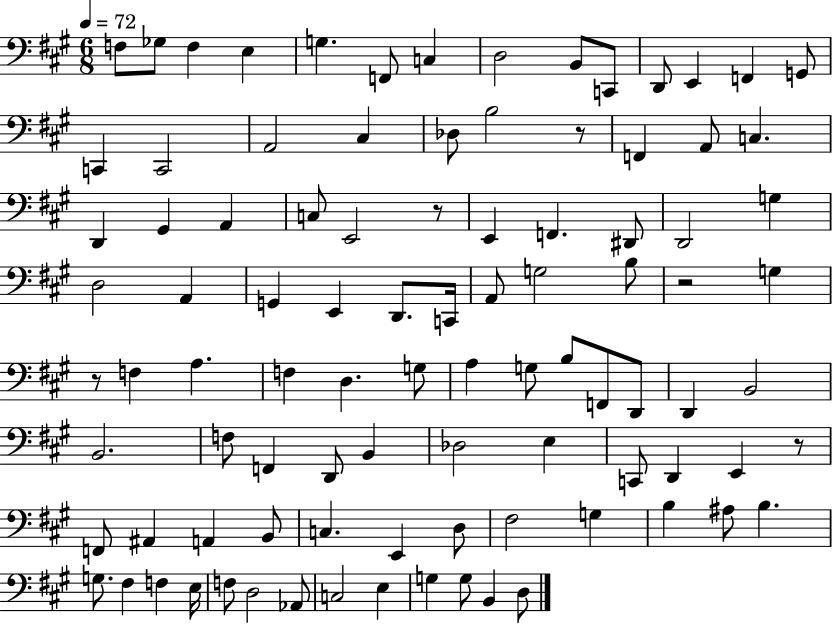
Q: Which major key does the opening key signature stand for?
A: A major